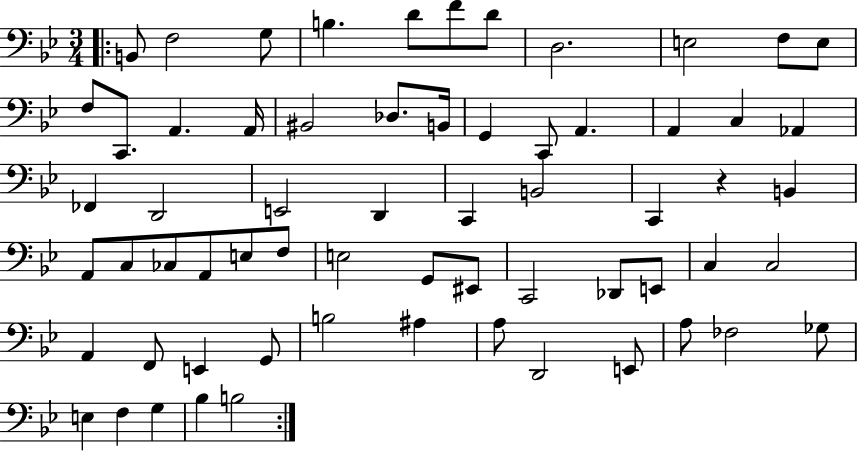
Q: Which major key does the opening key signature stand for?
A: Bb major